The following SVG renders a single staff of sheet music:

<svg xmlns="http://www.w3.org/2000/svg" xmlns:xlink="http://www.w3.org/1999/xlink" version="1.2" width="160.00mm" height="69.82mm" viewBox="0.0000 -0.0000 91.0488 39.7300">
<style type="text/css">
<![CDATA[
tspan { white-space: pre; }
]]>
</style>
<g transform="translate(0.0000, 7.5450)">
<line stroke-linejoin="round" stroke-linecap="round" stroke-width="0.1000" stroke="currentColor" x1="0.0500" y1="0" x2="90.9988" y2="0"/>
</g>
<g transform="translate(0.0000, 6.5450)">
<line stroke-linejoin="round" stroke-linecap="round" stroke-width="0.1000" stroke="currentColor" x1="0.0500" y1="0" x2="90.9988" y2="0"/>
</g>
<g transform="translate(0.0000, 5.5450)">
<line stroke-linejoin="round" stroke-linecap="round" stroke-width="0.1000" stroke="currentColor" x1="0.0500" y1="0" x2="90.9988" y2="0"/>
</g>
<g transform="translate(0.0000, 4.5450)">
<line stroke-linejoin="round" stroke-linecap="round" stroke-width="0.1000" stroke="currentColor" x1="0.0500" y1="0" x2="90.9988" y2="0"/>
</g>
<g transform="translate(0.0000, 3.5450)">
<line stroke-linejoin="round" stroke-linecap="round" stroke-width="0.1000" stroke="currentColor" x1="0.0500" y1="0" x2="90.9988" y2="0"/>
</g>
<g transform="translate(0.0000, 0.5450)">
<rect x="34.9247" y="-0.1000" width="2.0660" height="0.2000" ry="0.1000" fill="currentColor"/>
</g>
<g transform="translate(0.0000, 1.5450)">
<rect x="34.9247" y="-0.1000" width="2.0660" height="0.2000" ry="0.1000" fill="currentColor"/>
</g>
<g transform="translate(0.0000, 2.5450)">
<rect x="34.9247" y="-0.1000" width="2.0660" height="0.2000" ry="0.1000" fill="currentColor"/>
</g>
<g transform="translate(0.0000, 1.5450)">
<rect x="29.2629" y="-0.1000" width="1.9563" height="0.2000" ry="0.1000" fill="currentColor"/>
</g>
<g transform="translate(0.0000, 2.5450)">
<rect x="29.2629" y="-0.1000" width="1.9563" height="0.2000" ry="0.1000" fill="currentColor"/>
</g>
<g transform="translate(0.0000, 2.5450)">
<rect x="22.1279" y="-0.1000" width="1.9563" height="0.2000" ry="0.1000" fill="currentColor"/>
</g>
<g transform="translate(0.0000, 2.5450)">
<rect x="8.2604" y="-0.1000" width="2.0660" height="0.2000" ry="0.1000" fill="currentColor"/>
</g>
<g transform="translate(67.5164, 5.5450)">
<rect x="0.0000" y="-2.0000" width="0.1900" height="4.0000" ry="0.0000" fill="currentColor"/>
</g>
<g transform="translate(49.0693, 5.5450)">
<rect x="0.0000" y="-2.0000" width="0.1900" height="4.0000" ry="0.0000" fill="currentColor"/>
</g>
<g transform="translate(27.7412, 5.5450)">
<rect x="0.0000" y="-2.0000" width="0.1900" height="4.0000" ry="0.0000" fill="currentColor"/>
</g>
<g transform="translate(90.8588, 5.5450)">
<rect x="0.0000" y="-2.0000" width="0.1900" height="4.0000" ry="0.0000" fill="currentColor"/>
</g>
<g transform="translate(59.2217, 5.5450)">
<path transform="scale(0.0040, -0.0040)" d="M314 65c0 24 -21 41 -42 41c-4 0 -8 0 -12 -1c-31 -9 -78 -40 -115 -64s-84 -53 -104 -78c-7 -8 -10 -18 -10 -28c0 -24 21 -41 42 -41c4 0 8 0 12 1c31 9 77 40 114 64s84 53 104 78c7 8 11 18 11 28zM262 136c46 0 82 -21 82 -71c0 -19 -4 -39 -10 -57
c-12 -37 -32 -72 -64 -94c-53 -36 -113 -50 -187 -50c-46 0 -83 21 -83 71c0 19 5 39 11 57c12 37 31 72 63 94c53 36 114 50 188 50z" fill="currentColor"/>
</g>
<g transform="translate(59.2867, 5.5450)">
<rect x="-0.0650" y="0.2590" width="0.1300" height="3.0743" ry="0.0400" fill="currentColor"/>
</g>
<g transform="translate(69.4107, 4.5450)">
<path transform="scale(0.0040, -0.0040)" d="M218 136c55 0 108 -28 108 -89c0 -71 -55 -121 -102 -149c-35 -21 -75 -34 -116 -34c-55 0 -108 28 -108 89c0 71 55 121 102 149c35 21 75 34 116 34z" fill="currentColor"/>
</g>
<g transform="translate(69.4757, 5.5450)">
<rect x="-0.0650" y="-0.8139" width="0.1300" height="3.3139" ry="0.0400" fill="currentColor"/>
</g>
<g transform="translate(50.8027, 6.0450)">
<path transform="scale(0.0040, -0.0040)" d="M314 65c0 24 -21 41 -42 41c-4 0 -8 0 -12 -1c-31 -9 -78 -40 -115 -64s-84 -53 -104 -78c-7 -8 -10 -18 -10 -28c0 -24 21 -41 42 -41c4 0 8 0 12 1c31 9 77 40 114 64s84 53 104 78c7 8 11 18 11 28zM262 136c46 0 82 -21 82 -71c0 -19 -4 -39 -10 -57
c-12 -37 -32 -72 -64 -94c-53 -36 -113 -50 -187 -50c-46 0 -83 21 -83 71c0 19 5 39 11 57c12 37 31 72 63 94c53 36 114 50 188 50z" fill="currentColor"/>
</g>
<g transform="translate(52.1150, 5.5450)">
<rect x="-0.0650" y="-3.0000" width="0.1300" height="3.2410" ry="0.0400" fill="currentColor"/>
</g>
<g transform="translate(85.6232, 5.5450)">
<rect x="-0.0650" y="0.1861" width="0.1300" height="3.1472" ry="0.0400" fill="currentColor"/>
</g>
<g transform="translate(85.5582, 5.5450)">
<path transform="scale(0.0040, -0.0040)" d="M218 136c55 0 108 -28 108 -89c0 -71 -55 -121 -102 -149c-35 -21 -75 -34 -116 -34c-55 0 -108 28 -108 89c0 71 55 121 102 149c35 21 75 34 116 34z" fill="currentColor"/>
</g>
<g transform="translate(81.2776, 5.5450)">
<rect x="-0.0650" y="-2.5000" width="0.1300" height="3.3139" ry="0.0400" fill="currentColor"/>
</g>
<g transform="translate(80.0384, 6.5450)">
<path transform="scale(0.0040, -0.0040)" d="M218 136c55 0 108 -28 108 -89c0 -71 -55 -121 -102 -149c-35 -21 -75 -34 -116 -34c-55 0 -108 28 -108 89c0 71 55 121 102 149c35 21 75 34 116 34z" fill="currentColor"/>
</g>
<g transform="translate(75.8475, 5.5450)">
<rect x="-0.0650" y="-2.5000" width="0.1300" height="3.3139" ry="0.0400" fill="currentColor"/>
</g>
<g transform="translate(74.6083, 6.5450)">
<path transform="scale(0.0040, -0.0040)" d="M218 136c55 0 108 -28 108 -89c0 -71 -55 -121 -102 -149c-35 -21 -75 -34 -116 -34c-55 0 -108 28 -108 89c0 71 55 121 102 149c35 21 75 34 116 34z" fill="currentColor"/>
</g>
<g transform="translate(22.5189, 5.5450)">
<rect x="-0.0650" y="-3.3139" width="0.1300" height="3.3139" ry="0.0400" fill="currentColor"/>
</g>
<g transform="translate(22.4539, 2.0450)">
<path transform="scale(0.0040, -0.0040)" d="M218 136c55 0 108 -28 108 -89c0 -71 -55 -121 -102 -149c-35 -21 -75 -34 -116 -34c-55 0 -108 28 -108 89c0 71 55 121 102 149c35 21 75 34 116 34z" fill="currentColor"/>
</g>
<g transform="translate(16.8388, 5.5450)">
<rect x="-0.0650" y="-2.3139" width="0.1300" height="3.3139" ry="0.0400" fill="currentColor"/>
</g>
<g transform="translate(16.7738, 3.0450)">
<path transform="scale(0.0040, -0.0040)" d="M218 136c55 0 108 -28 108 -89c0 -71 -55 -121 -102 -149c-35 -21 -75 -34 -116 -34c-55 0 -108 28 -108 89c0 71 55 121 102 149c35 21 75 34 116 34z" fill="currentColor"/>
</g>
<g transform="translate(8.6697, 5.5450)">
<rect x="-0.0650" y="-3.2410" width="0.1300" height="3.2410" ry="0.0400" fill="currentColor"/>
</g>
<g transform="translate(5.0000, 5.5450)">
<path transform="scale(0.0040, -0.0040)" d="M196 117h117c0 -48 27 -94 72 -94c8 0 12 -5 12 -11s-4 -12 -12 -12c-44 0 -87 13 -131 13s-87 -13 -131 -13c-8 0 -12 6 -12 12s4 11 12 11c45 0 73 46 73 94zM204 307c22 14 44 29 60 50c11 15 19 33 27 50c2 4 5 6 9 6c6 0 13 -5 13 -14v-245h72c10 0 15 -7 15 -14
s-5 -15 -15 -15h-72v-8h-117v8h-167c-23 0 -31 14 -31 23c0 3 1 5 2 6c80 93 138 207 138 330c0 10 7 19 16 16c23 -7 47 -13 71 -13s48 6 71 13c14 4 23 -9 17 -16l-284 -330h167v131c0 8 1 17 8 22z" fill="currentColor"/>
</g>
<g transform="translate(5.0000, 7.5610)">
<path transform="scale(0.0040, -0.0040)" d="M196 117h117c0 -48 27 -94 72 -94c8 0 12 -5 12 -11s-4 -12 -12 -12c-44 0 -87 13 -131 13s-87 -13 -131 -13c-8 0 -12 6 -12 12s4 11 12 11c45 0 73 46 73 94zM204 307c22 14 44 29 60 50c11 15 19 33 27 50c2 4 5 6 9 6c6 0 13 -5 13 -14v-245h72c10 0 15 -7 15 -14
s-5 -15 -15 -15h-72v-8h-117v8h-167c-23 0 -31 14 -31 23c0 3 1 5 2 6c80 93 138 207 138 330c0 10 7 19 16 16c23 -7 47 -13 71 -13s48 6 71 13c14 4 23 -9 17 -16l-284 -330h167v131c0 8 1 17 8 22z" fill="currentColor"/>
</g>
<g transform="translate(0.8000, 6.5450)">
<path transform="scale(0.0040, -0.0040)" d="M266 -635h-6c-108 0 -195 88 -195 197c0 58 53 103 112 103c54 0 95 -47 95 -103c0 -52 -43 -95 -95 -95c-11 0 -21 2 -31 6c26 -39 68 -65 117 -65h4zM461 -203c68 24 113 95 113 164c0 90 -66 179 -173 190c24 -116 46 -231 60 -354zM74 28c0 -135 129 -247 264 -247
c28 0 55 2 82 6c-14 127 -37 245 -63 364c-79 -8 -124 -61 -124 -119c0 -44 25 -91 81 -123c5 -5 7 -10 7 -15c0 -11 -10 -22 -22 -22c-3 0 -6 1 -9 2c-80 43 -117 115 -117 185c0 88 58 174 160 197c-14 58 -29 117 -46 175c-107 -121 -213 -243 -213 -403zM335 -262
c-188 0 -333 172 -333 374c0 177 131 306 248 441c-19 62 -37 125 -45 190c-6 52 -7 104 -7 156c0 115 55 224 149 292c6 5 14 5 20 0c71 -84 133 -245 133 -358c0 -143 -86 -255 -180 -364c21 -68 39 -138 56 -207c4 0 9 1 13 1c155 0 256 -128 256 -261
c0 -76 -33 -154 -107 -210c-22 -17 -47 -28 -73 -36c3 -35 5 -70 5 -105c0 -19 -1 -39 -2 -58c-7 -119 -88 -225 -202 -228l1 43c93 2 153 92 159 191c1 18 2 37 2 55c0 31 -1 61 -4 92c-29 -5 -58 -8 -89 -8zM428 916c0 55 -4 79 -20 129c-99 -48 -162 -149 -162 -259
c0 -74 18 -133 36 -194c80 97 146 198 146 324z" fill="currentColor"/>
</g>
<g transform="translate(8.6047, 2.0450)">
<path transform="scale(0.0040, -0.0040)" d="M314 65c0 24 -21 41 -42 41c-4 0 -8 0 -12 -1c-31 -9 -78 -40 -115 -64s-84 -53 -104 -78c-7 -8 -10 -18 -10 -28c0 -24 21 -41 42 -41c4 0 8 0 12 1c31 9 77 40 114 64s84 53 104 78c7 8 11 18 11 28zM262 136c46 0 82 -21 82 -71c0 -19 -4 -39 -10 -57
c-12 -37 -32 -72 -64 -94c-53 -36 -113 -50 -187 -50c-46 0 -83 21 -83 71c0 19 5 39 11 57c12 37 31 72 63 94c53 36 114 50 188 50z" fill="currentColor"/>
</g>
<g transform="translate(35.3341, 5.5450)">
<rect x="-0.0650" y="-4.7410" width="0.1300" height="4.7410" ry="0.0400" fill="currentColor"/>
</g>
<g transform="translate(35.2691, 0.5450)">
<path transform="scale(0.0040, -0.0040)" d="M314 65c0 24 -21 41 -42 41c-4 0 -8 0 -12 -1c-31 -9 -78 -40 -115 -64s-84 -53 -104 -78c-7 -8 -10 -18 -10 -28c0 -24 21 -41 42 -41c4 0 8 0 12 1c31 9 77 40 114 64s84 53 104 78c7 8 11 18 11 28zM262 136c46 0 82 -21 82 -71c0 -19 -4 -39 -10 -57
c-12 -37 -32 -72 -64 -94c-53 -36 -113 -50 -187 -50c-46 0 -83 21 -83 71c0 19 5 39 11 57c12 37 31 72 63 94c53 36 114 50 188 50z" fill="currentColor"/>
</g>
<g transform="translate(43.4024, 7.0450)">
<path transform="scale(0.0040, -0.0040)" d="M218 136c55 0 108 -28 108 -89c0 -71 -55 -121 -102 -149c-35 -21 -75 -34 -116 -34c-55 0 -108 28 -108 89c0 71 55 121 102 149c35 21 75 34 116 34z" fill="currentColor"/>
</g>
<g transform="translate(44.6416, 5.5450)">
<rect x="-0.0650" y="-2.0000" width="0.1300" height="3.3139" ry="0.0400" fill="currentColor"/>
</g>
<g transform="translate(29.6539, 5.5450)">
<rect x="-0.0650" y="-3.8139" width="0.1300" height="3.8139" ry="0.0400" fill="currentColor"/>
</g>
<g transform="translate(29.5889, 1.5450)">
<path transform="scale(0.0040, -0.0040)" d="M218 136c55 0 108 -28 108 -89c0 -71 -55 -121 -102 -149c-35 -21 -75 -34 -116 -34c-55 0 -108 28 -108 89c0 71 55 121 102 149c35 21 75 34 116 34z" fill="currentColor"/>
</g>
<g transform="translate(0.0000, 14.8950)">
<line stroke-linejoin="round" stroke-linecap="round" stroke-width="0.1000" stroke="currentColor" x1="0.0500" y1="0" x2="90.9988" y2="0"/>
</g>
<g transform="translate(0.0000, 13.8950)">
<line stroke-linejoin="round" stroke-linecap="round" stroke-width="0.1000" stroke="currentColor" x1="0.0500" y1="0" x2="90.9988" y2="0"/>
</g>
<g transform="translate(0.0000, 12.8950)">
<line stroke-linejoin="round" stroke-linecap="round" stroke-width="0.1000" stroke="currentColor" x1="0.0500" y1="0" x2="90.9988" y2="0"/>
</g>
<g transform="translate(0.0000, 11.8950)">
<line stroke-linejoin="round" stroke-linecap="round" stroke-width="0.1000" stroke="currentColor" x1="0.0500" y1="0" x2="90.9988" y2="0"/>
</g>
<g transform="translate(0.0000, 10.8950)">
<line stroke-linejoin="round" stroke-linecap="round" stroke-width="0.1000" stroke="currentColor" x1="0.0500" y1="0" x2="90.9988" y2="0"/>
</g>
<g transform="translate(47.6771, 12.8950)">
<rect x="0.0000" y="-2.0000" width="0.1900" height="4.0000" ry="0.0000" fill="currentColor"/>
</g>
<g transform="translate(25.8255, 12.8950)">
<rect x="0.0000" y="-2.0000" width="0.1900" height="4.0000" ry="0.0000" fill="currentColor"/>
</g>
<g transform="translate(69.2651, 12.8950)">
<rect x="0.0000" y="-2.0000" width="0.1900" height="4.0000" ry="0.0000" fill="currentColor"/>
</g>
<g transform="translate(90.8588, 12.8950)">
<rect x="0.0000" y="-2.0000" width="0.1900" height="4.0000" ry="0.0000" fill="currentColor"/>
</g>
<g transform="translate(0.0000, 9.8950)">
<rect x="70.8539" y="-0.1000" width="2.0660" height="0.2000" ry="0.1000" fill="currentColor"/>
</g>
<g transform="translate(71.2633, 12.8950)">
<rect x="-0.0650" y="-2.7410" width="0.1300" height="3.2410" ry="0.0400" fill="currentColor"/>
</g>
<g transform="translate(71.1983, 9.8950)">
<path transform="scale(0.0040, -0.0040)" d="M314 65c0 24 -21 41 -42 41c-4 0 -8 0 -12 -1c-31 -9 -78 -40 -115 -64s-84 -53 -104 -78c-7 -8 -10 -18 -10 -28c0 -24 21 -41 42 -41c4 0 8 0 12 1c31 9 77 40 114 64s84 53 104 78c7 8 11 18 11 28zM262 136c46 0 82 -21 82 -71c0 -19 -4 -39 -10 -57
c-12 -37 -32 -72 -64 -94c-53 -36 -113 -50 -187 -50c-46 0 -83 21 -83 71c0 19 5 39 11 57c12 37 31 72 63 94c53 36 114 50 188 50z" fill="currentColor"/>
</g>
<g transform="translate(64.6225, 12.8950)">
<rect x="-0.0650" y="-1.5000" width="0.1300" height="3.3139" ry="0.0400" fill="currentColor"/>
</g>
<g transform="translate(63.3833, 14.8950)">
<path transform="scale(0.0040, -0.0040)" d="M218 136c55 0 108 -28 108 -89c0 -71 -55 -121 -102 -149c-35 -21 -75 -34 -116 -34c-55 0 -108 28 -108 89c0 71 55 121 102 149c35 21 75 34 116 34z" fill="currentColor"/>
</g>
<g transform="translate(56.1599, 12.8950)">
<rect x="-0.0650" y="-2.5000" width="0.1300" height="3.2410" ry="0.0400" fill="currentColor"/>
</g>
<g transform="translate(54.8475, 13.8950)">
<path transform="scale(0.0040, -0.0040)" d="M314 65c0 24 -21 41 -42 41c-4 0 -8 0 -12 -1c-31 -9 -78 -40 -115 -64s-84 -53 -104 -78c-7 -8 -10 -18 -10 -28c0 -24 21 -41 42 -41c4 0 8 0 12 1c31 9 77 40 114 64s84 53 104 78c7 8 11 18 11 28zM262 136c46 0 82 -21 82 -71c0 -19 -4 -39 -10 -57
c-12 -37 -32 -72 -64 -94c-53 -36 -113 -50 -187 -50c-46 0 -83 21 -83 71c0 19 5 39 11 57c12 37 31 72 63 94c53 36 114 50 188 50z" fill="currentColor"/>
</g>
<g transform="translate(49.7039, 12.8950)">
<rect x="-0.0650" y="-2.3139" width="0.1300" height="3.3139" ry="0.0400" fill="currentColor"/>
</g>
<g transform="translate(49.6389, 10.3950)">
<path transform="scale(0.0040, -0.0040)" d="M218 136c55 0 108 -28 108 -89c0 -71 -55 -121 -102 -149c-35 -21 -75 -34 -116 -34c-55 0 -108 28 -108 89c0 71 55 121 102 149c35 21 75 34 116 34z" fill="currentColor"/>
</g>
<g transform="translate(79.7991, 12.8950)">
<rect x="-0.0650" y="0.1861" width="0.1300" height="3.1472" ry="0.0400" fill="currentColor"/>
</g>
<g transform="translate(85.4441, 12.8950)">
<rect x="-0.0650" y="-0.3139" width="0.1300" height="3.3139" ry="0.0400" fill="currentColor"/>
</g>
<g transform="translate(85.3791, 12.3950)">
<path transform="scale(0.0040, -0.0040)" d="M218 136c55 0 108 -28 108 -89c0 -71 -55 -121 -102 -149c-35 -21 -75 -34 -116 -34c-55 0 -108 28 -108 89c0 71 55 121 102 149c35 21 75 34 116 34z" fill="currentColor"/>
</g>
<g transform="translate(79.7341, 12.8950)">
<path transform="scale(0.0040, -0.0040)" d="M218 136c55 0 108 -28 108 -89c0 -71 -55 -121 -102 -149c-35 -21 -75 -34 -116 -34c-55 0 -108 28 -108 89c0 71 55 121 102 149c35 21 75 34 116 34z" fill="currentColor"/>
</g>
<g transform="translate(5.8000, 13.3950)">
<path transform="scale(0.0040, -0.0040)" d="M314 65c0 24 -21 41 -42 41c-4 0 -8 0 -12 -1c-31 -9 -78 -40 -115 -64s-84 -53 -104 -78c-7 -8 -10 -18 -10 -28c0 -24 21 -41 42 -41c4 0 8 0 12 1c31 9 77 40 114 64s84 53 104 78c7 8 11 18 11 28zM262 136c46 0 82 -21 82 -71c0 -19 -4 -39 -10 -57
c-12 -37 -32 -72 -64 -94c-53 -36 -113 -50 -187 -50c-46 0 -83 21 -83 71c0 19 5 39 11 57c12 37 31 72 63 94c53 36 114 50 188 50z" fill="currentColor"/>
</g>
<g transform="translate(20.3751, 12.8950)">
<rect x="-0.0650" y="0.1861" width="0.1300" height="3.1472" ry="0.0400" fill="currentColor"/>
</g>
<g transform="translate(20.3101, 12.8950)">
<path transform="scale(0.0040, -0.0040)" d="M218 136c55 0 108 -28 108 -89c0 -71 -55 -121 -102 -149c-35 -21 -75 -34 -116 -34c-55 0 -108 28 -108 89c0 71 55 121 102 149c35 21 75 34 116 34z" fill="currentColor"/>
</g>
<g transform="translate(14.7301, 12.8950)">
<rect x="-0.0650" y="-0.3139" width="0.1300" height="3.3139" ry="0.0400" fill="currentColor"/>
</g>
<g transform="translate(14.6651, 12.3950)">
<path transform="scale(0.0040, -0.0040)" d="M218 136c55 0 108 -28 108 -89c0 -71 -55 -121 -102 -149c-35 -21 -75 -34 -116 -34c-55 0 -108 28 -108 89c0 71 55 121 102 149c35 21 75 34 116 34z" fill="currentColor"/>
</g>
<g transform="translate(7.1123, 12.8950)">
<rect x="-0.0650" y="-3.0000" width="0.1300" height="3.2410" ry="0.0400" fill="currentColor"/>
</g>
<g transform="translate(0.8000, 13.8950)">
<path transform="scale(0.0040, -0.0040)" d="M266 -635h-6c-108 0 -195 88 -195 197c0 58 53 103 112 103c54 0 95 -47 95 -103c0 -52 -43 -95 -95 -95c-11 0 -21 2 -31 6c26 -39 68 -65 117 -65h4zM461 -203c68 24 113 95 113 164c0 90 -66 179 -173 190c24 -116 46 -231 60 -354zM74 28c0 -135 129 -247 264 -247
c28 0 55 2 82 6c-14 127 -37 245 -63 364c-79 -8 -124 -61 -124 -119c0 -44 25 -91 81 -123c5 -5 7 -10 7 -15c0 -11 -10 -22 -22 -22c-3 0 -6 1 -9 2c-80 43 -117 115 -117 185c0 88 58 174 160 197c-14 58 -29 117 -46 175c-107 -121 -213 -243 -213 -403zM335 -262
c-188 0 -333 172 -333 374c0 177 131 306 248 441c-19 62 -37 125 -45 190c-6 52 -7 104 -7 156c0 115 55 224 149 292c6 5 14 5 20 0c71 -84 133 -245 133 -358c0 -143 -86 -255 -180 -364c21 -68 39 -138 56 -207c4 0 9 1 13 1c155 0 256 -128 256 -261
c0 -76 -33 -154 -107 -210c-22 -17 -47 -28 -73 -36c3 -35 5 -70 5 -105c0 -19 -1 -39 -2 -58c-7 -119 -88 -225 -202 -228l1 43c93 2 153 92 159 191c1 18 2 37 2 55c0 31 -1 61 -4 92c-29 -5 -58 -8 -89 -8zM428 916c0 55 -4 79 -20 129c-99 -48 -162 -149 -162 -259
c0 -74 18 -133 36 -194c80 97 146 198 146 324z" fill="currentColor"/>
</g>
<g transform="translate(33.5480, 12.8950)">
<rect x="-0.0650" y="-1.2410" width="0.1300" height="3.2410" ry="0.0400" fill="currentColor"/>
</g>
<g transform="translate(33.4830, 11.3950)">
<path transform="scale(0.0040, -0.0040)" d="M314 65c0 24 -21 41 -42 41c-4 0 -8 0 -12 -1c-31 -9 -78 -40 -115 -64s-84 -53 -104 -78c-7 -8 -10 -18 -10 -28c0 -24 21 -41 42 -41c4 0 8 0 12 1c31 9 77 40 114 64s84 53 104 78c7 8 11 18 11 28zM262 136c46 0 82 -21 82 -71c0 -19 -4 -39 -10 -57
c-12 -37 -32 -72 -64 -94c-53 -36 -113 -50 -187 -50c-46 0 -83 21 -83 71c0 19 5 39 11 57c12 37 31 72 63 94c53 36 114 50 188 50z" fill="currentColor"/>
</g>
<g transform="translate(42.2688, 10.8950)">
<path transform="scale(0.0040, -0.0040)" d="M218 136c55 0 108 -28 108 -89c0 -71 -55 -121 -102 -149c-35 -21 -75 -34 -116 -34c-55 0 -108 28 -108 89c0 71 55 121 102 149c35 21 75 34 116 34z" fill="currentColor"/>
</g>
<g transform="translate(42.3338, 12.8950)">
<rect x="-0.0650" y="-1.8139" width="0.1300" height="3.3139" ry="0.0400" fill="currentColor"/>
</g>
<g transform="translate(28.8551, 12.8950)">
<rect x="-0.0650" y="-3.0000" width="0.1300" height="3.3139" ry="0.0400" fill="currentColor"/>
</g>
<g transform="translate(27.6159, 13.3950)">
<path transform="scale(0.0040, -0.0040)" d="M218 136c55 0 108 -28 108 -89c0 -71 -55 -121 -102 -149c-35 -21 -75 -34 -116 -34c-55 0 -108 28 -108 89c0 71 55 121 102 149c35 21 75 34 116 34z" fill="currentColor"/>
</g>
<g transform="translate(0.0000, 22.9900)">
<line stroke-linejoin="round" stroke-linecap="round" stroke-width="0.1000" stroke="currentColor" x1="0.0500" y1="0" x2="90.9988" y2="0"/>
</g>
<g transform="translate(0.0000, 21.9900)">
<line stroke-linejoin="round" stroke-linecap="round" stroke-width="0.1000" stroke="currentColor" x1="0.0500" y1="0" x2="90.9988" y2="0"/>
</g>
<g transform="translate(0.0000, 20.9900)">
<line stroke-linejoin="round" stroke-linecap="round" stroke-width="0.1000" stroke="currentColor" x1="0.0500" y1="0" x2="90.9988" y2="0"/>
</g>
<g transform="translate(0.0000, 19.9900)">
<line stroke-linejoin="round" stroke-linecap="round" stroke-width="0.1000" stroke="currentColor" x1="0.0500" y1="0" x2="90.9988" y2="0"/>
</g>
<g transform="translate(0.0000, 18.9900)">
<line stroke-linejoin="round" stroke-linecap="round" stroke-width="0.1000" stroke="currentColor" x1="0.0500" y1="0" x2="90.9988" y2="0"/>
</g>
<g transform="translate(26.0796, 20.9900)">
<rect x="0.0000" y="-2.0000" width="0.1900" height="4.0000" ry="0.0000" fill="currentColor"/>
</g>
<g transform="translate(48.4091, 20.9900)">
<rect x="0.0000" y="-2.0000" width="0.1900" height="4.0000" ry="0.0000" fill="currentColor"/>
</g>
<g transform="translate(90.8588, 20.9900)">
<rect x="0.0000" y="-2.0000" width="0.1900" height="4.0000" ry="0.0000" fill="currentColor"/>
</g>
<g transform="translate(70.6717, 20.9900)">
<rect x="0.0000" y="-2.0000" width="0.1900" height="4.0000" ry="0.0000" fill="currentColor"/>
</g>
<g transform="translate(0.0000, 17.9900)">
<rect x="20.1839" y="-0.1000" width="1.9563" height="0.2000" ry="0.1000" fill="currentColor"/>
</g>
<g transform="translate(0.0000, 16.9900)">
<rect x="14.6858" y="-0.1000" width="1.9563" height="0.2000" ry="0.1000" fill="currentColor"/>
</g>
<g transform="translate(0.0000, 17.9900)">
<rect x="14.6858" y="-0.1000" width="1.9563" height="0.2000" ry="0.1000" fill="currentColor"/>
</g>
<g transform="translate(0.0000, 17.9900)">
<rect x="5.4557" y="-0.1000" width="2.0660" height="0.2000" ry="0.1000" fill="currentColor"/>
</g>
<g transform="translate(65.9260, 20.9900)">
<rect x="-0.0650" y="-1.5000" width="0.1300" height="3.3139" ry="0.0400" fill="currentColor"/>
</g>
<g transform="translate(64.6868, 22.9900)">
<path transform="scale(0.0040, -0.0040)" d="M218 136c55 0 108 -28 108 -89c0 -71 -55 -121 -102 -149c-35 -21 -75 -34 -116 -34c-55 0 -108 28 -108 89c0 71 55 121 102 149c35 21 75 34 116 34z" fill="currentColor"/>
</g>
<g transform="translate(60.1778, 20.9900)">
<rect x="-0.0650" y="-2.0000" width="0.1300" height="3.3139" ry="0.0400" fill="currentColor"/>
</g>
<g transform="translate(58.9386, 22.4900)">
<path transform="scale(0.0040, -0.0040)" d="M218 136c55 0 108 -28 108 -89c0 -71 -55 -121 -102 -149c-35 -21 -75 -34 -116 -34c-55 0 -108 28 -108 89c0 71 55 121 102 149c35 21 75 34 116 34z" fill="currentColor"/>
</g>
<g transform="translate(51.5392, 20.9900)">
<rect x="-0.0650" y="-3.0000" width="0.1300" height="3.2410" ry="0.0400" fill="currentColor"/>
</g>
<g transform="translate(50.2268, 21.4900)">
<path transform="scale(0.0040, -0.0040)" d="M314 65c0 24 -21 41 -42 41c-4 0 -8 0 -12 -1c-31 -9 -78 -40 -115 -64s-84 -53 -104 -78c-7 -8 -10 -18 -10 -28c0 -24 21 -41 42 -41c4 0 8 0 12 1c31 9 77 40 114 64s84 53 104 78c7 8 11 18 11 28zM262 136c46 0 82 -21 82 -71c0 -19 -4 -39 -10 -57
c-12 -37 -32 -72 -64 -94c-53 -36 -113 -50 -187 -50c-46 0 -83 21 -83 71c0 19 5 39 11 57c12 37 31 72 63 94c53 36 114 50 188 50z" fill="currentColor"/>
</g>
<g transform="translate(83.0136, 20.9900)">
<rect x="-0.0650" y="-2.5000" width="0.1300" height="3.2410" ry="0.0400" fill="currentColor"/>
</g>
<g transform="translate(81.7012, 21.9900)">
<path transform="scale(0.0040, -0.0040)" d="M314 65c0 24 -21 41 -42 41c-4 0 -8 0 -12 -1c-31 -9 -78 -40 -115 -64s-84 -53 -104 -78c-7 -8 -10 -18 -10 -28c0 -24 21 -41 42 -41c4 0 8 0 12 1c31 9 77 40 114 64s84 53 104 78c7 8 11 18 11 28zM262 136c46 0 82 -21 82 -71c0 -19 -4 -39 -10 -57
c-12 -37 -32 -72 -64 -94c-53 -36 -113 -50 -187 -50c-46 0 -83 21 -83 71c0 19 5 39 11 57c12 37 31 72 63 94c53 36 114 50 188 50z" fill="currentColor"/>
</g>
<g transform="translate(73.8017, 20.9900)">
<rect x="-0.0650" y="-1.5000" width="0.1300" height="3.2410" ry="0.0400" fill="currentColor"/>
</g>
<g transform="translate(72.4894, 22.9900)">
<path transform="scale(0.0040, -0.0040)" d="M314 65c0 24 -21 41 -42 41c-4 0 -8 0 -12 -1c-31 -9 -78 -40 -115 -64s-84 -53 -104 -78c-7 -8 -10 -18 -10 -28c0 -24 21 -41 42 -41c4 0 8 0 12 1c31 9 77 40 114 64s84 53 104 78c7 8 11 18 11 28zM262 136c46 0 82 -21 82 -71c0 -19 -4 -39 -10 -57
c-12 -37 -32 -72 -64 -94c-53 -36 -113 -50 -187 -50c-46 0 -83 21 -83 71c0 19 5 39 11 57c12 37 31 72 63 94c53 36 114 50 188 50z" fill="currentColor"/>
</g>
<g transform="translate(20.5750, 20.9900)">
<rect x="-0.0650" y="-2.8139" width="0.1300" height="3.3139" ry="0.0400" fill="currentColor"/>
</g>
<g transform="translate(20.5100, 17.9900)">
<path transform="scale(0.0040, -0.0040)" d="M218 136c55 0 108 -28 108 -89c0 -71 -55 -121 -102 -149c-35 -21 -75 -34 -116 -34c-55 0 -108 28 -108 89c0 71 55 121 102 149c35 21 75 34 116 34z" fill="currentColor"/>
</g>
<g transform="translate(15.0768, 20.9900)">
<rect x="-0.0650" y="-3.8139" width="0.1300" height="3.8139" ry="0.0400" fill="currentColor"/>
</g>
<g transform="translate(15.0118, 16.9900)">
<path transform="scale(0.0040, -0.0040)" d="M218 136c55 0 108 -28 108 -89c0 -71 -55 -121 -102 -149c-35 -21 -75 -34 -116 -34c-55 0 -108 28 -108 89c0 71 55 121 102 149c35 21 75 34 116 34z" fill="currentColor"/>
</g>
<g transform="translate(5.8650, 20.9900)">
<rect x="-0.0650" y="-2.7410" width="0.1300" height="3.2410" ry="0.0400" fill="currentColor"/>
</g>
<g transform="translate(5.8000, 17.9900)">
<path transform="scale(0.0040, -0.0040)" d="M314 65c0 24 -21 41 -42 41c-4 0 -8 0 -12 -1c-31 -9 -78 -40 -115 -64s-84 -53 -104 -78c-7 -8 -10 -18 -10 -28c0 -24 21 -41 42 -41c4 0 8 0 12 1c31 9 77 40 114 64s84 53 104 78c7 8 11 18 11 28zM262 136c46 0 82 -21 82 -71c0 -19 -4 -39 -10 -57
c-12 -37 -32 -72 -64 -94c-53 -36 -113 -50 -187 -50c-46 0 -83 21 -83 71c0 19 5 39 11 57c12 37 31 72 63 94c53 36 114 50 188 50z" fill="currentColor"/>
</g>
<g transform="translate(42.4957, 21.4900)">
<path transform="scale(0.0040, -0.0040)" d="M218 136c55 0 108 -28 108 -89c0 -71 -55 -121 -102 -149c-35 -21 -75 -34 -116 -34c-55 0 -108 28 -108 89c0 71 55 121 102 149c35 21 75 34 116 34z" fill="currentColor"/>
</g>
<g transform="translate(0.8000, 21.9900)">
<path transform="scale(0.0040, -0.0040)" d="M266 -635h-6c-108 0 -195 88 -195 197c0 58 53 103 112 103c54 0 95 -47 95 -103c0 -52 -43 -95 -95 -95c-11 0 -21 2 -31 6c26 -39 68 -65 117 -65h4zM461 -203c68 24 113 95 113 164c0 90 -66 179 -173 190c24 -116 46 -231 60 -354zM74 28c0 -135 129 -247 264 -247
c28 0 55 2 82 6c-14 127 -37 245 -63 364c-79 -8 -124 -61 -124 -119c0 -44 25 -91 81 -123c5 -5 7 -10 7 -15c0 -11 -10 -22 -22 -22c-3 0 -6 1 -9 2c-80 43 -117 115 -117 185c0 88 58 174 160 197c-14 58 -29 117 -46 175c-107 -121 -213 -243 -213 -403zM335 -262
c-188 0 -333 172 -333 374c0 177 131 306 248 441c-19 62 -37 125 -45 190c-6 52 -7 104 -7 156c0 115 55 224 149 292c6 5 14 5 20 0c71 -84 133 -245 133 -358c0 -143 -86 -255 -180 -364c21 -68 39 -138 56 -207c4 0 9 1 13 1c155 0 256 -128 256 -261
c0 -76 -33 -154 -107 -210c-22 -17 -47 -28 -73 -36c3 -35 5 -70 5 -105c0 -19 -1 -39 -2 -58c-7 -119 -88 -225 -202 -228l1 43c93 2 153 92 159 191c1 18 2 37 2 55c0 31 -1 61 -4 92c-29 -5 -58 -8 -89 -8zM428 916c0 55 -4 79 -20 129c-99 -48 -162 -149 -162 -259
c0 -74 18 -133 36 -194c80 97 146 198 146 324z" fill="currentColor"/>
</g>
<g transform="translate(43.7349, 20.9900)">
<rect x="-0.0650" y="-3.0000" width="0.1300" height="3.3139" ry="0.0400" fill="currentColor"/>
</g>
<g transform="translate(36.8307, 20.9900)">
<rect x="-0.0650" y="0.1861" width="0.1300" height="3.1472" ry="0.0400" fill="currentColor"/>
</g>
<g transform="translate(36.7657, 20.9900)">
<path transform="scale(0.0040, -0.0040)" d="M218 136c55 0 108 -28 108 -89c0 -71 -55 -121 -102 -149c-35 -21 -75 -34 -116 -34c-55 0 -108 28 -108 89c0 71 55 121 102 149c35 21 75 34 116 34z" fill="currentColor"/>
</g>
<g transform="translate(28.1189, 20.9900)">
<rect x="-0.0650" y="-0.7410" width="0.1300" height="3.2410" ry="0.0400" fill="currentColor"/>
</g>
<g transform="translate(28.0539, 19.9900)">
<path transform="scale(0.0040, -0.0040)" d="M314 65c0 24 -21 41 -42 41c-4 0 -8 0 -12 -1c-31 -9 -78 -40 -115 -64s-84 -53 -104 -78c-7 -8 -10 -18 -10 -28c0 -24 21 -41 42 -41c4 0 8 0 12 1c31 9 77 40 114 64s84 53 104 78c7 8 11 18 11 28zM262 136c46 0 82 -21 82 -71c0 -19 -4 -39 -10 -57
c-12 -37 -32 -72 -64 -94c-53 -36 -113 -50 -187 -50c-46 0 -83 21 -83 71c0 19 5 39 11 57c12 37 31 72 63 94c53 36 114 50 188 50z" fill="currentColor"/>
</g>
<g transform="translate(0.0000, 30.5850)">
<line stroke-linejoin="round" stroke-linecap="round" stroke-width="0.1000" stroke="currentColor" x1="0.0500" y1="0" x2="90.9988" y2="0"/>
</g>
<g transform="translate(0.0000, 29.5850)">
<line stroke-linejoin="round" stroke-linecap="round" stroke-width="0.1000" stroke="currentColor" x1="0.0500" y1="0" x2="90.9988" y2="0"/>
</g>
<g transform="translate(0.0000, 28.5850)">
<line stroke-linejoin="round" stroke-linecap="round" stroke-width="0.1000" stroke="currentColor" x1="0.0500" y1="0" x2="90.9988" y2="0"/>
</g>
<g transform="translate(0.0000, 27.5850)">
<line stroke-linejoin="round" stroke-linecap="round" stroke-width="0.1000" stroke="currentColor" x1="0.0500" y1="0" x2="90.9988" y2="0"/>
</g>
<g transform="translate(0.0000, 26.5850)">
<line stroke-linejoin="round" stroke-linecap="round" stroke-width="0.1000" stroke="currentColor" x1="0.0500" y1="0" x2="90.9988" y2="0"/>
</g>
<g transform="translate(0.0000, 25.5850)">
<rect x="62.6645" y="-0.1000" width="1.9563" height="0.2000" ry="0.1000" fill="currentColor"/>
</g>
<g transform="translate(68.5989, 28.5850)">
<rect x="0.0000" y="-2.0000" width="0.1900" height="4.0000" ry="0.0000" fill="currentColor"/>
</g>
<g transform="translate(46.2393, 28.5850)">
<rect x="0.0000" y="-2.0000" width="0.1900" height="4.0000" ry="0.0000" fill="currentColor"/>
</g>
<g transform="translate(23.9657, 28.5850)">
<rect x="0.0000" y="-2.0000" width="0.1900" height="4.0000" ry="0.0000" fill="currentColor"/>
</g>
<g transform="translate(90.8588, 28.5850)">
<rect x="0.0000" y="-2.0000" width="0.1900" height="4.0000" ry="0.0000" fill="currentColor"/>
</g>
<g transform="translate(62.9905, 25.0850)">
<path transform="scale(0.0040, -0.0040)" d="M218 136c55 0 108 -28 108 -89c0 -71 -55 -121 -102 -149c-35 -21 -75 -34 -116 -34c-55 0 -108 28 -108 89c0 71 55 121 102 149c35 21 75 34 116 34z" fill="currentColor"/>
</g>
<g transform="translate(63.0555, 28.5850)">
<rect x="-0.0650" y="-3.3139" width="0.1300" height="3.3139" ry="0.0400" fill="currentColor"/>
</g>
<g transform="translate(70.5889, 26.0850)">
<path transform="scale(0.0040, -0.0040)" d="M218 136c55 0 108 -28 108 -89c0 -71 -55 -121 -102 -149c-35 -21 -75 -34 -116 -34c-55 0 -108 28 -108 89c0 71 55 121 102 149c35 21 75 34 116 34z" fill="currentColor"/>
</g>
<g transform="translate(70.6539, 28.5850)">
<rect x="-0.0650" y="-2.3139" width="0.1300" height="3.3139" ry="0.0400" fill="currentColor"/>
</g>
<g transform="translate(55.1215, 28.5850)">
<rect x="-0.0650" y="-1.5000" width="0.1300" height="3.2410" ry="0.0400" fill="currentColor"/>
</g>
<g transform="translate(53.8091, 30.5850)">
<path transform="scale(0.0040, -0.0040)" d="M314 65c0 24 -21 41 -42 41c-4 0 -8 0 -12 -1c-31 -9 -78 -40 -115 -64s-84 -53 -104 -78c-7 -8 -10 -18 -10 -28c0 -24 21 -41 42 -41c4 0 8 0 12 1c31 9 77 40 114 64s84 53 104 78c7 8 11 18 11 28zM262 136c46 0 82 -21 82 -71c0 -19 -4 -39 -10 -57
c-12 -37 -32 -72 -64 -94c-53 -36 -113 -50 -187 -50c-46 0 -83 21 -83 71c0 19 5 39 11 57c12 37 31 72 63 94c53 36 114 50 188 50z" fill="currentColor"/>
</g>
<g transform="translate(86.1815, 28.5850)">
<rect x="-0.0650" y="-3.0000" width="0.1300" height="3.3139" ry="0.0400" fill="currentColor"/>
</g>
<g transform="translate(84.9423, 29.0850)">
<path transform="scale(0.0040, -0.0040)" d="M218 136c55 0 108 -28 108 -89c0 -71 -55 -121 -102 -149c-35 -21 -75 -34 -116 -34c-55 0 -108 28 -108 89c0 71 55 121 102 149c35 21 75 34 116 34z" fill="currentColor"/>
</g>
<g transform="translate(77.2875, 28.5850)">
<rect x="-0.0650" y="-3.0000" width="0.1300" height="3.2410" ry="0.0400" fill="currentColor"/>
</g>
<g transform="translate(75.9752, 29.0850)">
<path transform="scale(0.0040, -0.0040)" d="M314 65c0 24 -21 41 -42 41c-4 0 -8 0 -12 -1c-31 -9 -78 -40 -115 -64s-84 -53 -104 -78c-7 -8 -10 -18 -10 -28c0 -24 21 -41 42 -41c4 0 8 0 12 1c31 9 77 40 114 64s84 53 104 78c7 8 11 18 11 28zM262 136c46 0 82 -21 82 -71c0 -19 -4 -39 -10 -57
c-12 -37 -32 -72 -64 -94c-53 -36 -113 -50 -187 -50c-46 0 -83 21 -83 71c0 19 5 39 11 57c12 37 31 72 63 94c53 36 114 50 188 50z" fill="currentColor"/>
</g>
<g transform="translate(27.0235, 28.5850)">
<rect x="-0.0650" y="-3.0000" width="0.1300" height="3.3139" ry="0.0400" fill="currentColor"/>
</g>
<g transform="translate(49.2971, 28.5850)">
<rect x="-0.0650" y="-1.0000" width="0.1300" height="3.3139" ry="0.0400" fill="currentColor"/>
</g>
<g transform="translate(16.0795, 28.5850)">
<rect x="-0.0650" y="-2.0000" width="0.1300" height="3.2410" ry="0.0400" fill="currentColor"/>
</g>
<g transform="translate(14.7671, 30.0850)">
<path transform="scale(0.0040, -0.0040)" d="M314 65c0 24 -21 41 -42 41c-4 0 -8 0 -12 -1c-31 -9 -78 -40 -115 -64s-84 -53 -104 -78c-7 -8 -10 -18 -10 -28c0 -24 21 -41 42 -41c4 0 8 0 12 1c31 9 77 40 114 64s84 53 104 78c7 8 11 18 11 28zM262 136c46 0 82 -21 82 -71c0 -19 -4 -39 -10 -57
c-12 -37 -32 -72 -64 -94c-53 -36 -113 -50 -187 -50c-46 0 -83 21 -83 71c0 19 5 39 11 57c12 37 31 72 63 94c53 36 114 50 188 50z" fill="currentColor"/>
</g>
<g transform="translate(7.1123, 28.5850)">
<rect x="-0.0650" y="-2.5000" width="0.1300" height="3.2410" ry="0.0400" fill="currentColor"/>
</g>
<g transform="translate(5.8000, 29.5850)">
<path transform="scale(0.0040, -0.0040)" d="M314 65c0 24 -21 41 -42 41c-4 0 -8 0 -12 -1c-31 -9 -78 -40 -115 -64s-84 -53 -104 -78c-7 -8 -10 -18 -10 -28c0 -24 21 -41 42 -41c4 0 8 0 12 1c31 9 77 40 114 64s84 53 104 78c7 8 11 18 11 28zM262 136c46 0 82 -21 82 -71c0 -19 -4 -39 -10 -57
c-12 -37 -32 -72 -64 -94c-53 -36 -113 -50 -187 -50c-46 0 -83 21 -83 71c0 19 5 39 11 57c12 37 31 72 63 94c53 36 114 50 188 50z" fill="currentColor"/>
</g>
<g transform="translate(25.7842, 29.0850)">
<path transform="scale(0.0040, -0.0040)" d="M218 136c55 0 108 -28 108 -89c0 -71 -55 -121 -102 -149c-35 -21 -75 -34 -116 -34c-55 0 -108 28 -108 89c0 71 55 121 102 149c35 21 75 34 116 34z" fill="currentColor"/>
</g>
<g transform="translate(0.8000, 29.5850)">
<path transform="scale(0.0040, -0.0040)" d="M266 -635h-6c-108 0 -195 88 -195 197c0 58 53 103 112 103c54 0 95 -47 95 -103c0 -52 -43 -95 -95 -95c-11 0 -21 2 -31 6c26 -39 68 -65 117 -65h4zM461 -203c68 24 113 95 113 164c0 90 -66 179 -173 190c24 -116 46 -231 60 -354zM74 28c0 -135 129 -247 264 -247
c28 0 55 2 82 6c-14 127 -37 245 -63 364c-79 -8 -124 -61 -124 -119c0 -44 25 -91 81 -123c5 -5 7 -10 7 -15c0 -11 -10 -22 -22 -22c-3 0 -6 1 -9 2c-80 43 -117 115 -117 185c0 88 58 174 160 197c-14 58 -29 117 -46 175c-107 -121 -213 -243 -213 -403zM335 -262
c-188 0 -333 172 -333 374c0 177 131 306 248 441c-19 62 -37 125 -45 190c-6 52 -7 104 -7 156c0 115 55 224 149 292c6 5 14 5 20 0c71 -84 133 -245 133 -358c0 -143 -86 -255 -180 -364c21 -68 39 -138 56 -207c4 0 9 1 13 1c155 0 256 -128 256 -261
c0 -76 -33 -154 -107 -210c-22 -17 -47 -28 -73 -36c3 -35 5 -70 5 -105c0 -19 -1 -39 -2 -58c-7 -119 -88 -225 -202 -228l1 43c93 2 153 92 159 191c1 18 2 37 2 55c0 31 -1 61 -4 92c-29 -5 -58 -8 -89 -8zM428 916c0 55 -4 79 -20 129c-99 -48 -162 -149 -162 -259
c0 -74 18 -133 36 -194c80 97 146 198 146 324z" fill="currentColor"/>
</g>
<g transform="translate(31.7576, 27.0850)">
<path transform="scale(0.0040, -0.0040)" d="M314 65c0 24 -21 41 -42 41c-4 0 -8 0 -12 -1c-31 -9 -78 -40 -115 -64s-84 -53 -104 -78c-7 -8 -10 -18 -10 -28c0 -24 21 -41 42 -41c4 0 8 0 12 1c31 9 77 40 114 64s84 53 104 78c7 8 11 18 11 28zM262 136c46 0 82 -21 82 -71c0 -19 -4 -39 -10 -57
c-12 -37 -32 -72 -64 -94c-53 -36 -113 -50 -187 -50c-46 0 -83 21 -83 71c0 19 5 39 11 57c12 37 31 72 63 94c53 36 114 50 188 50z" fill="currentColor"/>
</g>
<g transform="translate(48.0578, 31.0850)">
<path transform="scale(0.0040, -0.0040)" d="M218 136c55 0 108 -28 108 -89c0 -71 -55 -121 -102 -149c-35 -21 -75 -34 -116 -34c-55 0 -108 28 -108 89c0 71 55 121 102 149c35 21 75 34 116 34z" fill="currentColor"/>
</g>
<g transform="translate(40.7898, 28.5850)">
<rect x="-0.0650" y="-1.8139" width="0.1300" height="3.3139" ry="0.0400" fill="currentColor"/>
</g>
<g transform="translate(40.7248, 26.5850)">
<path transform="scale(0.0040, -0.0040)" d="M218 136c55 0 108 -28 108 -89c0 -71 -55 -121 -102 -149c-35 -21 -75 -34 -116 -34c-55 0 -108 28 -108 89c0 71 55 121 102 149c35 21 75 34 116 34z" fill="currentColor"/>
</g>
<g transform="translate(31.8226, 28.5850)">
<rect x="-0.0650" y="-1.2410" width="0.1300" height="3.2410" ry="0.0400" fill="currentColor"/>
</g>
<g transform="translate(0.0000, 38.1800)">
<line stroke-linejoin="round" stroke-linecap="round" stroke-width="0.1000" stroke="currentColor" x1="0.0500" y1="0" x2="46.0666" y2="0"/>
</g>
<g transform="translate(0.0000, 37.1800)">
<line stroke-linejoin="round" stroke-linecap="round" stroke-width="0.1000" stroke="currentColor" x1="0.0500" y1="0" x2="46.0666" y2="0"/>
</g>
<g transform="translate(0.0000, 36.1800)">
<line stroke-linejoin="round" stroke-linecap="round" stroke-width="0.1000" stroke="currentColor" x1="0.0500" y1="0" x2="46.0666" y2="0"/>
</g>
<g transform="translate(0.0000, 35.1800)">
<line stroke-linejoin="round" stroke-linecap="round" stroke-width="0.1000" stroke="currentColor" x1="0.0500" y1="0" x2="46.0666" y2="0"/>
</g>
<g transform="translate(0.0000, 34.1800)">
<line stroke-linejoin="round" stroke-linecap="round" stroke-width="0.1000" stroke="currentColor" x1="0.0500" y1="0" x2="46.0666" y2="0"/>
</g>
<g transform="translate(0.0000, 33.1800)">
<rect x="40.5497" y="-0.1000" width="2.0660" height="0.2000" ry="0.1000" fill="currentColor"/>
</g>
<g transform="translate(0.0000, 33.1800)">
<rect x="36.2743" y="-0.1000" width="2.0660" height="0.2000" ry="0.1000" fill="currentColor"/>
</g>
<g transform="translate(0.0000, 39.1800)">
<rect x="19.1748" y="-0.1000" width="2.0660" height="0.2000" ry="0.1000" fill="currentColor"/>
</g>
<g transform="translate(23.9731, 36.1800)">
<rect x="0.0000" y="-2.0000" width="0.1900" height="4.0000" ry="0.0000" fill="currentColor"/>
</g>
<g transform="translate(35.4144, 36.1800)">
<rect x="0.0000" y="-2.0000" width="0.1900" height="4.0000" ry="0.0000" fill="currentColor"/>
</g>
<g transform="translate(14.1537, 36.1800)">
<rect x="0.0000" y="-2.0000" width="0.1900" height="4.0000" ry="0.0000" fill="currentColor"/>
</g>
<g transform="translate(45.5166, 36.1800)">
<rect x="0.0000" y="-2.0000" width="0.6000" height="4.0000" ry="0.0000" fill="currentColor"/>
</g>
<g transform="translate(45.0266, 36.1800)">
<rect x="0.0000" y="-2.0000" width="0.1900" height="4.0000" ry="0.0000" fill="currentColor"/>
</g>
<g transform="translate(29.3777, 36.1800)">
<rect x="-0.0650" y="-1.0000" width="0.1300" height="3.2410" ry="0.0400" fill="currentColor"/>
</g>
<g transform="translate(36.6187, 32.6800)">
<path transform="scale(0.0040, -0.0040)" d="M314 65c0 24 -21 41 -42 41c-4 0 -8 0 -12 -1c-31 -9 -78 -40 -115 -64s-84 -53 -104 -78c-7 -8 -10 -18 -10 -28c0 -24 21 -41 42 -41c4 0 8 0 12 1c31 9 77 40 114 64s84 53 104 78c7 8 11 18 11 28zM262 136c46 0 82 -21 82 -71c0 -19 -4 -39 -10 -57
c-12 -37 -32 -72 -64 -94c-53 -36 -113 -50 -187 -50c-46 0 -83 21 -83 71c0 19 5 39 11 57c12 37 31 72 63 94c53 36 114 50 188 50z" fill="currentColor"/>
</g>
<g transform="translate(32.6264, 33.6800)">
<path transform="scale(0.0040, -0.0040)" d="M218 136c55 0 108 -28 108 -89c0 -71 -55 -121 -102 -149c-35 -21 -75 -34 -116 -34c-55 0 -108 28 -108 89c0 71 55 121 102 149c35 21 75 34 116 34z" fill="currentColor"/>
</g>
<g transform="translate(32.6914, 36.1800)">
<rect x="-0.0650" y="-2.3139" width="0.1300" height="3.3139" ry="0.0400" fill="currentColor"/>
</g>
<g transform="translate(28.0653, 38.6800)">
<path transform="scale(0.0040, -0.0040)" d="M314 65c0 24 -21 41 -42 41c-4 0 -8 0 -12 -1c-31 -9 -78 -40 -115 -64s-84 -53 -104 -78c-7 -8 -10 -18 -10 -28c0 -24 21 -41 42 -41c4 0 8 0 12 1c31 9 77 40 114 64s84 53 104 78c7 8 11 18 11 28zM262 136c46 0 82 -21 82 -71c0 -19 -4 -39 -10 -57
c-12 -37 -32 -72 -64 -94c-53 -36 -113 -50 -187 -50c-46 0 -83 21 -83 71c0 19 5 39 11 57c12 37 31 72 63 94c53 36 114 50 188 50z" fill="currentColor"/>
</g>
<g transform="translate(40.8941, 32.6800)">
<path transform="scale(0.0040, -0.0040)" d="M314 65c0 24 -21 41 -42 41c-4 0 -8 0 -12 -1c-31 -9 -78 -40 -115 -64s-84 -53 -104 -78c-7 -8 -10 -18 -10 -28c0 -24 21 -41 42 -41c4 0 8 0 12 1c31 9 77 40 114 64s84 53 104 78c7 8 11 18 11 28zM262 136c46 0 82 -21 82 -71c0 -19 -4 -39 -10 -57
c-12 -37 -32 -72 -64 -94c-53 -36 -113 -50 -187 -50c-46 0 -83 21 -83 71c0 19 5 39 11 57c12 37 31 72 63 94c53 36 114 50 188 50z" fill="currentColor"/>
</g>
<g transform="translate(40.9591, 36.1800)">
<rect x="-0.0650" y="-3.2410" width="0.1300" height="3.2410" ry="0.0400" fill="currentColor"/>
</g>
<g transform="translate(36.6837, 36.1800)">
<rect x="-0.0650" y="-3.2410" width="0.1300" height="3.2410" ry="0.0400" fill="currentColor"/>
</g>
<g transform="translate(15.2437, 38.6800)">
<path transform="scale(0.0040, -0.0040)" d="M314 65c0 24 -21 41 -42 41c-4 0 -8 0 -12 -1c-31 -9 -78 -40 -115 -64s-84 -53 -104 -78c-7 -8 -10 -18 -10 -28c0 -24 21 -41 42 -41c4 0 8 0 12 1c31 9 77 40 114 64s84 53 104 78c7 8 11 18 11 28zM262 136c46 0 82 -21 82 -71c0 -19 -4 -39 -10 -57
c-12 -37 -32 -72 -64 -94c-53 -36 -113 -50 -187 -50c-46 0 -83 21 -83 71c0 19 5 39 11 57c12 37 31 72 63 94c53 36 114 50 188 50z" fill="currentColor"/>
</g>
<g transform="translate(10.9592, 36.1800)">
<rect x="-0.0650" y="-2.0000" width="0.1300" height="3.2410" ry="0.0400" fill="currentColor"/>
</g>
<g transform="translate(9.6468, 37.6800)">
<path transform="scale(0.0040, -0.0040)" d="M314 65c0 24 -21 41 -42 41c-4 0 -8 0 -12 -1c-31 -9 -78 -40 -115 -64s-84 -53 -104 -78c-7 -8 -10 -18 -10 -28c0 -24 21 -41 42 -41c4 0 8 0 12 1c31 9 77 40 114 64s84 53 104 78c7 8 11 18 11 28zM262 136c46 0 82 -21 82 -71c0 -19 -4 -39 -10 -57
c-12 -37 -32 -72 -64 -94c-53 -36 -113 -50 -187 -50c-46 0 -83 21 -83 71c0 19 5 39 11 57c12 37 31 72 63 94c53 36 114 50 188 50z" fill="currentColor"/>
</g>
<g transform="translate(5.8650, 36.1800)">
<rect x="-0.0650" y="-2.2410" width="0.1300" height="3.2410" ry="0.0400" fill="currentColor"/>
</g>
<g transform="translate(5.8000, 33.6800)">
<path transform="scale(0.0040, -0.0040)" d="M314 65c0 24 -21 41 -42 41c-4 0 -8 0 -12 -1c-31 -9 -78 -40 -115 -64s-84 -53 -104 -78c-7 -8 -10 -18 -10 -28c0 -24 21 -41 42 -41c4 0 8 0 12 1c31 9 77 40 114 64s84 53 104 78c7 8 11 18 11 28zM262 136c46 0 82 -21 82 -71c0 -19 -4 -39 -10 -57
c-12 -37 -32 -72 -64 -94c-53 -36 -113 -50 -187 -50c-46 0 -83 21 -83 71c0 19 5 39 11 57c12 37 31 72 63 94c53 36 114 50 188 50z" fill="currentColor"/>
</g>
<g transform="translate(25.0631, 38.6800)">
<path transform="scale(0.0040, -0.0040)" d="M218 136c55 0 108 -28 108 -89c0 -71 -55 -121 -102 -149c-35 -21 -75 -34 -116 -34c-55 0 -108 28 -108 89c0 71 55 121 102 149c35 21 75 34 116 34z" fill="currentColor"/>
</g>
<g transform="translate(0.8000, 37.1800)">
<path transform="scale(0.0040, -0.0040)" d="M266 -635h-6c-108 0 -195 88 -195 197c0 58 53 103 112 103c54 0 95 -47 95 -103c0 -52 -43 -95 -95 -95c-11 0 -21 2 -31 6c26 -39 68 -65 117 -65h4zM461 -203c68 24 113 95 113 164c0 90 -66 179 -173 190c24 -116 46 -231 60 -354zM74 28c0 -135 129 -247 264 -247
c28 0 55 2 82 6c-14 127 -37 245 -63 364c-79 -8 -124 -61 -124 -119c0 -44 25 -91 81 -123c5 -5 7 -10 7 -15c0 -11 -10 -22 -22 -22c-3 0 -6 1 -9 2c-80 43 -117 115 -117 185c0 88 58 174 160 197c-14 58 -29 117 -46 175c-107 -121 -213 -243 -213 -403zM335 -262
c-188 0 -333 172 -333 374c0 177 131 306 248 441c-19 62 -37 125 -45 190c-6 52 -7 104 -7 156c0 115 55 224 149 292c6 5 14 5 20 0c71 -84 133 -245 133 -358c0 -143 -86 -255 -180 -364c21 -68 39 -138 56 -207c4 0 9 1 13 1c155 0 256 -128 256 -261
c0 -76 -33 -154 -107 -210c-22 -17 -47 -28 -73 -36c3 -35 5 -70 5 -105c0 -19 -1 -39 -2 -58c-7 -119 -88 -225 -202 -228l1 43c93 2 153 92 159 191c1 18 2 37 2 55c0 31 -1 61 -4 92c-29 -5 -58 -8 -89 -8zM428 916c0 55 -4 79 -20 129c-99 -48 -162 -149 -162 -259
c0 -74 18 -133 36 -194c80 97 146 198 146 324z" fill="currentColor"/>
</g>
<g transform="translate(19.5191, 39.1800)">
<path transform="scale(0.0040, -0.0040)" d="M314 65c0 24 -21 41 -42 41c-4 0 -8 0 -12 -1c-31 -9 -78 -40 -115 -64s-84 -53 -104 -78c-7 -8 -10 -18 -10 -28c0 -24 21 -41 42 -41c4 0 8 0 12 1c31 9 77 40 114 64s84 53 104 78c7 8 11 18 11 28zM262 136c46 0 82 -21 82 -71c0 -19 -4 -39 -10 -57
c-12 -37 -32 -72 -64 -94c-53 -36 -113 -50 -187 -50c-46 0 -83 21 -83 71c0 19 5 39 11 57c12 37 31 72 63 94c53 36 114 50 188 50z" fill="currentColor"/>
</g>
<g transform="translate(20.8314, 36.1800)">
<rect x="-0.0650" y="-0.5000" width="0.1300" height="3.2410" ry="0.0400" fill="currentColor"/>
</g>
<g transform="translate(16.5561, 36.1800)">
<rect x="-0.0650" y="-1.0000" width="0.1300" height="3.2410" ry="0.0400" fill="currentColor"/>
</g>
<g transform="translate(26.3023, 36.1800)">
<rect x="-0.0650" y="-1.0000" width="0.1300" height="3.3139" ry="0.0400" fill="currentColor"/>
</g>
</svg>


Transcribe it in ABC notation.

X:1
T:
M:4/4
L:1/8
K:C
b4 g2 b2 | c'2 e'4 F2 | A4 B4 | d2 G2 G2 B2 |
A4 c2 B2 | A2 e4 f2 | g2 G4 E2 | a4 B2 c2 |
a4 c'2 a2 | d4 B2 A2 | A4 F2 E2 | E4 G4 |
G4 F4 | A2 e4 f2 | D2 E4 b2 | g2 A4 A2 |
g4 F4 | D4 C4 | D2 D4 g2 | b4 b4 |]